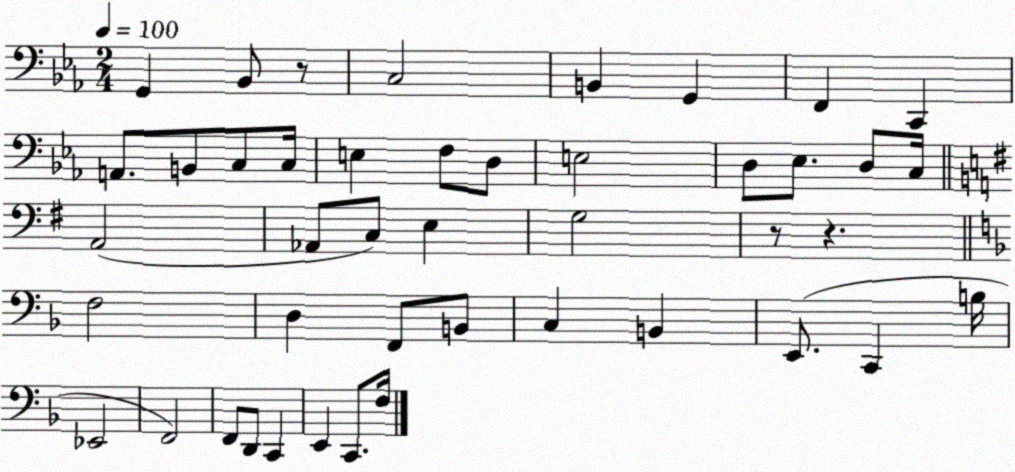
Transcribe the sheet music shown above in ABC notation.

X:1
T:
M:2/4
L:1/8
Q:1/4=100
K:Eb clef=bass
G,,2 B,, z | C,4 | =B,,2 G,,2 | F,,2 C,,2 |
=A,,3/2 =B,, C, C,/2 | =E,2 F, D, | =E,4 | D, E,3/2 D, C,/2 ||
K:Em clef=bass
(A,,4 | _A,, C,) E,2 | G,4 | z z3 ||
K:F clef=bass
F,4 | D,2 F,, =B,, | C,2 =B,,2 | (E,,3/2 C,,2 =B,/2 |
_E,,4 | F,,4) | F,, D,, C,,2 | E,,2 C,,3/2 F,/2 |]